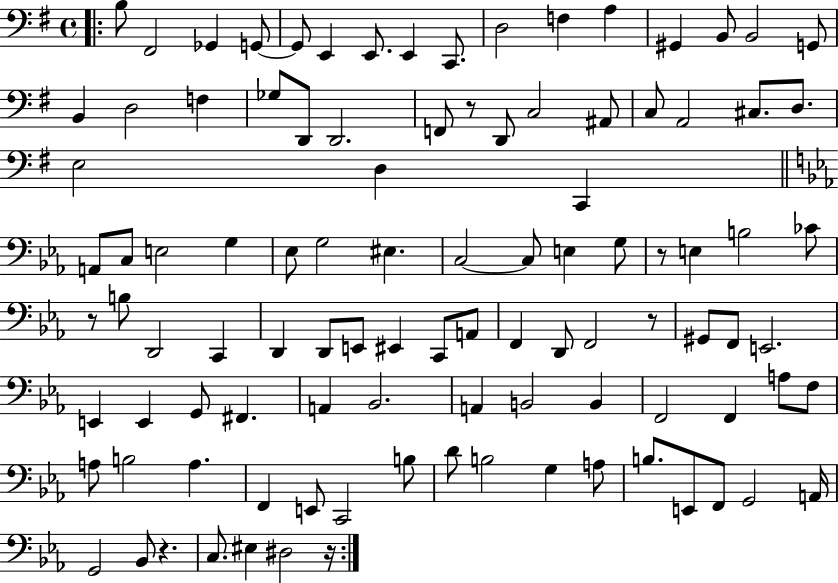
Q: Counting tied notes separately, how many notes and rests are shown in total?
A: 102